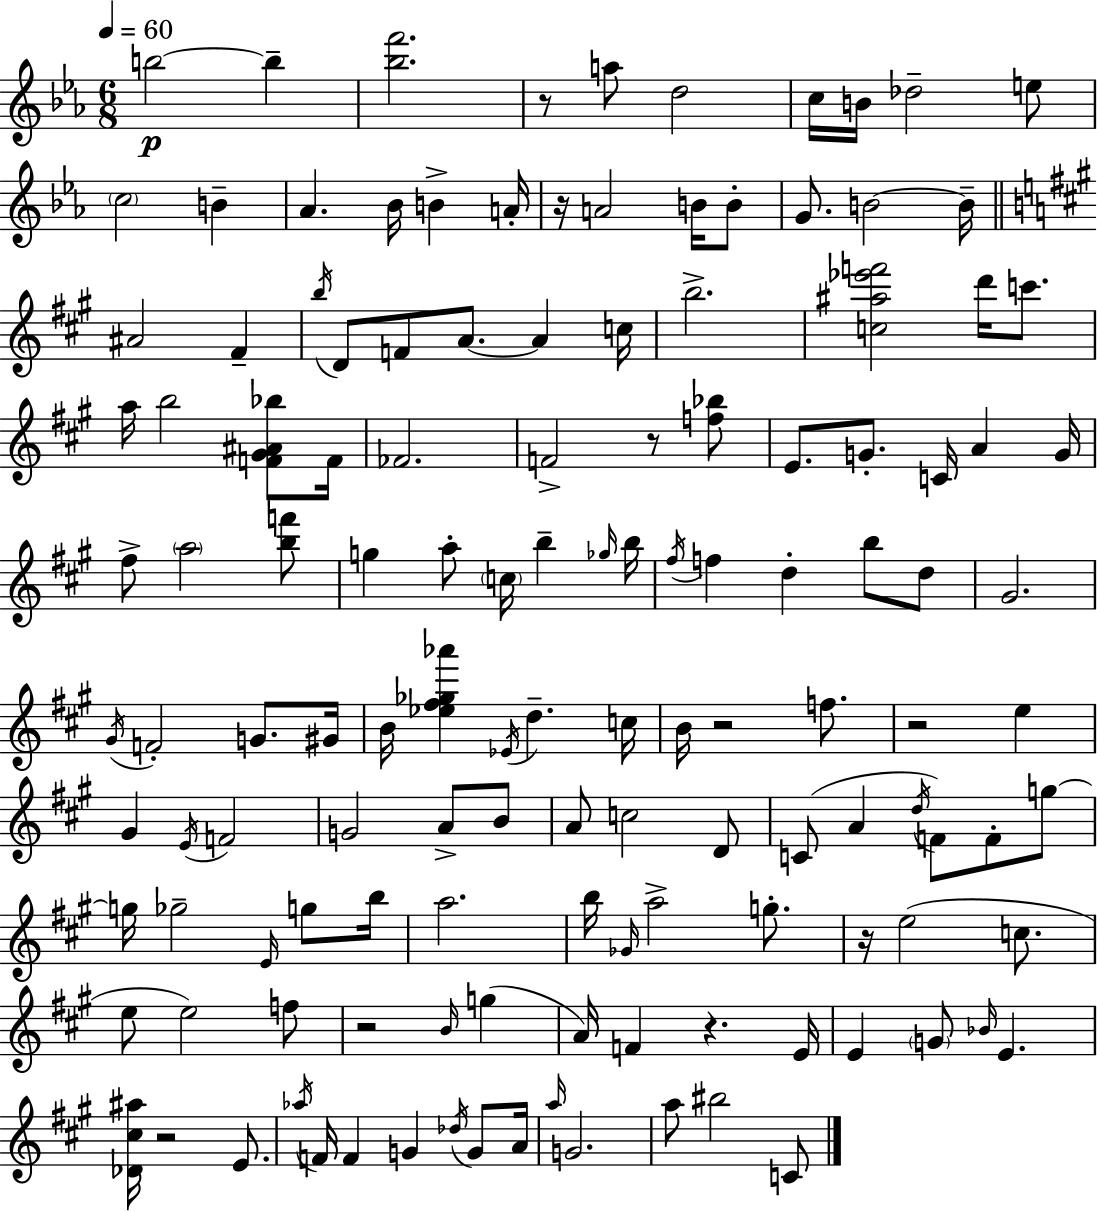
B5/h B5/q [Bb5,F6]/h. R/e A5/e D5/h C5/s B4/s Db5/h E5/e C5/h B4/q Ab4/q. Bb4/s B4/q A4/s R/s A4/h B4/s B4/e G4/e. B4/h B4/s A#4/h F#4/q {B5/s} D4/e F4/e A4/e. A4/q C5/s B5/h. [C5,A#5,Eb6,F6]/h D6/s C6/e. A5/s B5/h [F4,G#4,A#4,Bb5]/e F4/s Fb4/h. F4/h R/e [F5,Bb5]/e E4/e. G4/e. C4/s A4/q G4/s F#5/e A5/h [B5,F6]/e G5/q A5/e C5/s B5/q {Gb5/s} B5/s {F#5/s} F5/q D5/q B5/e D5/e G#4/h. {G#4/s} F4/h G4/e. G#4/s B4/s [Eb5,F#5,Gb5,Ab6]/q {Eb4/s} D5/q. C5/s B4/s R/h F5/e. R/h E5/q G#4/q {E4/s} F4/h G4/h A4/e B4/e A4/e C5/h D4/e C4/e A4/q {D5/s} F4/e F4/e G5/e G5/s Gb5/h {E4/s} G5/e B5/s A5/h. B5/s {Gb4/s} A5/h G5/e. R/s E5/h C5/e. E5/e E5/h F5/e R/h {B4/s} G5/q A4/s F4/q R/q. E4/s E4/q G4/e {Bb4/s} E4/q. [Db4,C#5,A#5]/s R/h E4/e. {Ab5/s} F4/s F4/q G4/q {Db5/s} G4/e A4/s {A5/s} G4/h. A5/e B#5/h C4/e